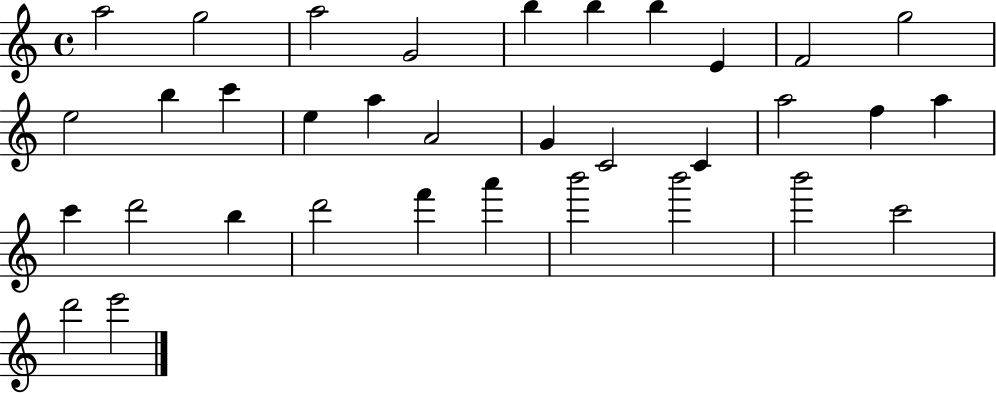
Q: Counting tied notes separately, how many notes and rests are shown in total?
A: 34